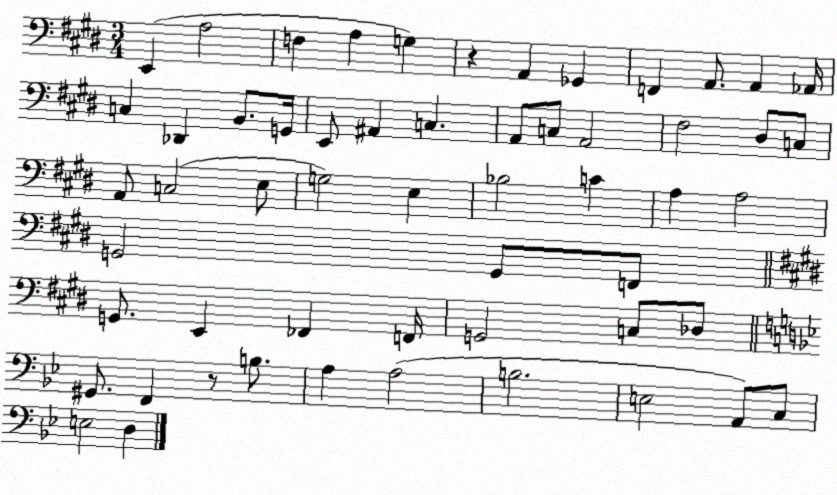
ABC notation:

X:1
T:
M:3/4
L:1/8
K:E clef=bass
(E,,2 A,4 | =F,2 A,2 =G,2) | z2 A,,2 _G,,2 | =F,,2 A,,3/2 A,,2 _A,,/2 |
=C,2 _D,,2 B,,3/2 =G,,/2 | E,, ^A,,2 =C,3 | A,, =C, A,,4 | F,4 D, =C, |
A,, (=C,4 E, | =G,4) E,2 | _B,4 =C2 | A,2 A,4 |
=G,,4 =G,, =F,, ||
K:E clef=bass
=G,,3/2 E,,2 _F,,2 =F,,/2 | =G,,4 =C, _D, ||
K:Bb clef=bass
^G,,3/2 F,,2 z =B,3/2 | A,2 (A,4 | =B,6 | =E,4 A,,) C, |
=E,4 D,2 |]